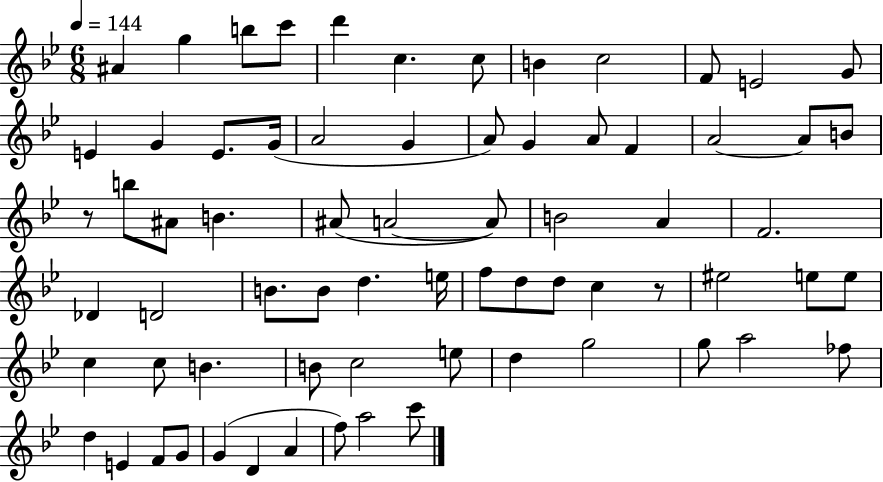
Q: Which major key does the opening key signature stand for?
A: Bb major